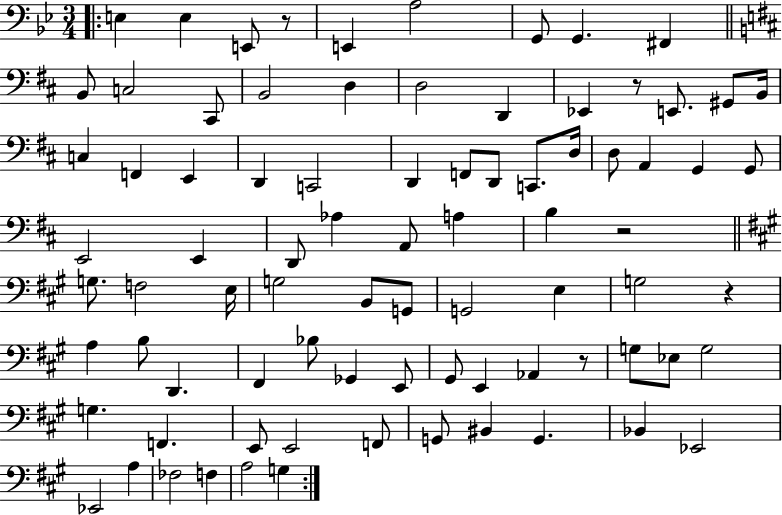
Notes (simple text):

E3/q E3/q E2/e R/e E2/q A3/h G2/e G2/q. F#2/q B2/e C3/h C#2/e B2/h D3/q D3/h D2/q Eb2/q R/e E2/e. G#2/e B2/s C3/q F2/q E2/q D2/q C2/h D2/q F2/e D2/e C2/e. D3/s D3/e A2/q G2/q G2/e E2/h E2/q D2/e Ab3/q A2/e A3/q B3/q R/h G3/e. F3/h E3/s G3/h B2/e G2/e G2/h E3/q G3/h R/q A3/q B3/e D2/q. F#2/q Bb3/e Gb2/q E2/e G#2/e E2/q Ab2/q R/e G3/e Eb3/e G3/h G3/q. F2/q. E2/e E2/h F2/e G2/e B#2/q G2/q. Bb2/q Eb2/h Eb2/h A3/q Fb3/h F3/q A3/h G3/q